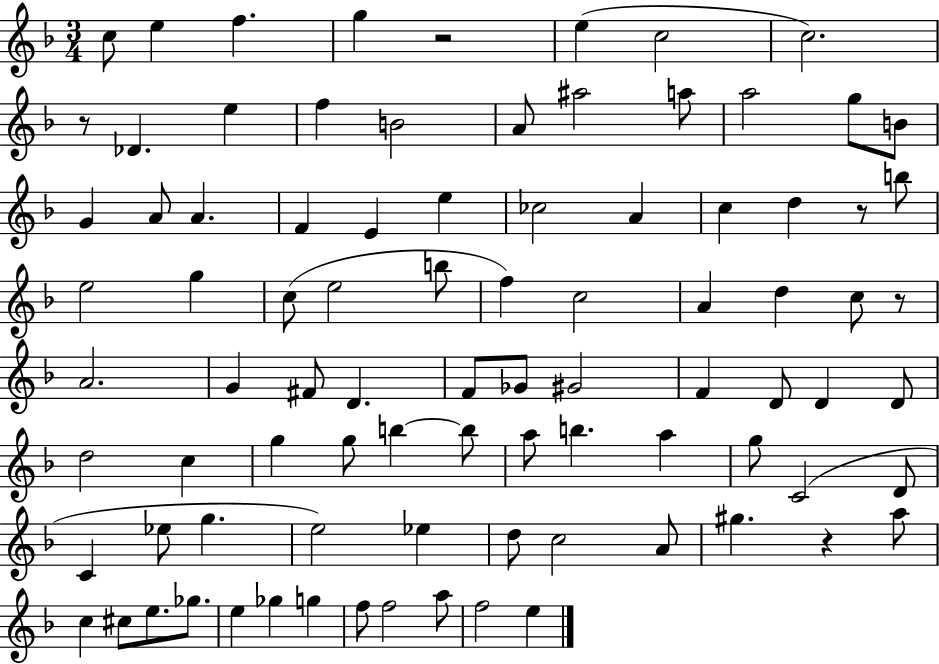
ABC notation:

X:1
T:
M:3/4
L:1/8
K:F
c e2 f3 | g2 z4 | (e2 c4 | c6) |
z _D3 e2 | f2 =B4 | A ^a4 =a | a4 g =B |
G2 A A3 | F2 E2 e2 | _c4 A2 | c2 d2 z =b |
e4 g2 | (c e4 =b | f2) c4 | A2 d2 c z |
A6 | G2 ^F D3 | F _G ^G4 | F2 D D2 D |
d4 c2 | g2 g =b2- =b | a =b3 a2 | g (C4 D |
C2 _e g3 | e4) _e2 | d c4 A | ^g3 z2 a |
c2 ^c e3/2 _g3/2 | e2 _g2 =g2 | f f4 a | f4 e2 |]